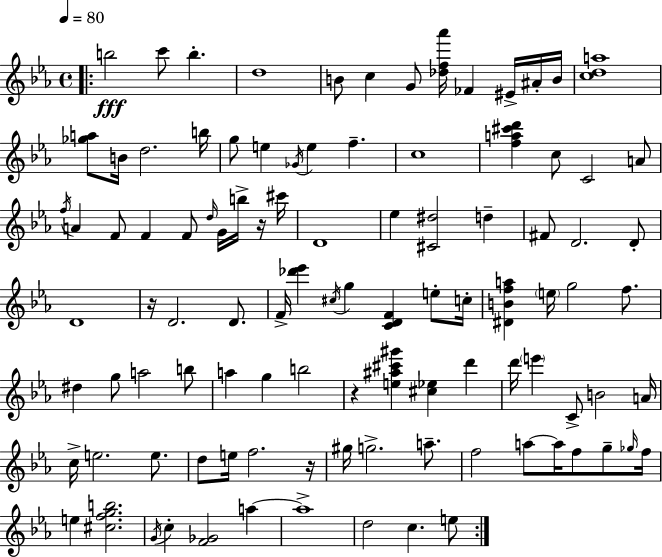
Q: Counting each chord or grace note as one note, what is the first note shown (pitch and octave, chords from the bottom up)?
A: B5